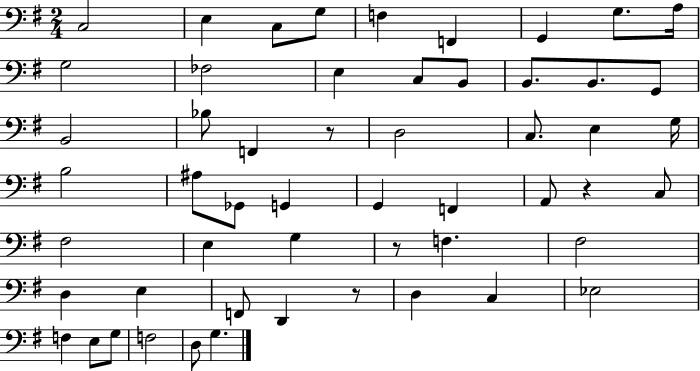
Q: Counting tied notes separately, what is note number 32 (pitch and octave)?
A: C3